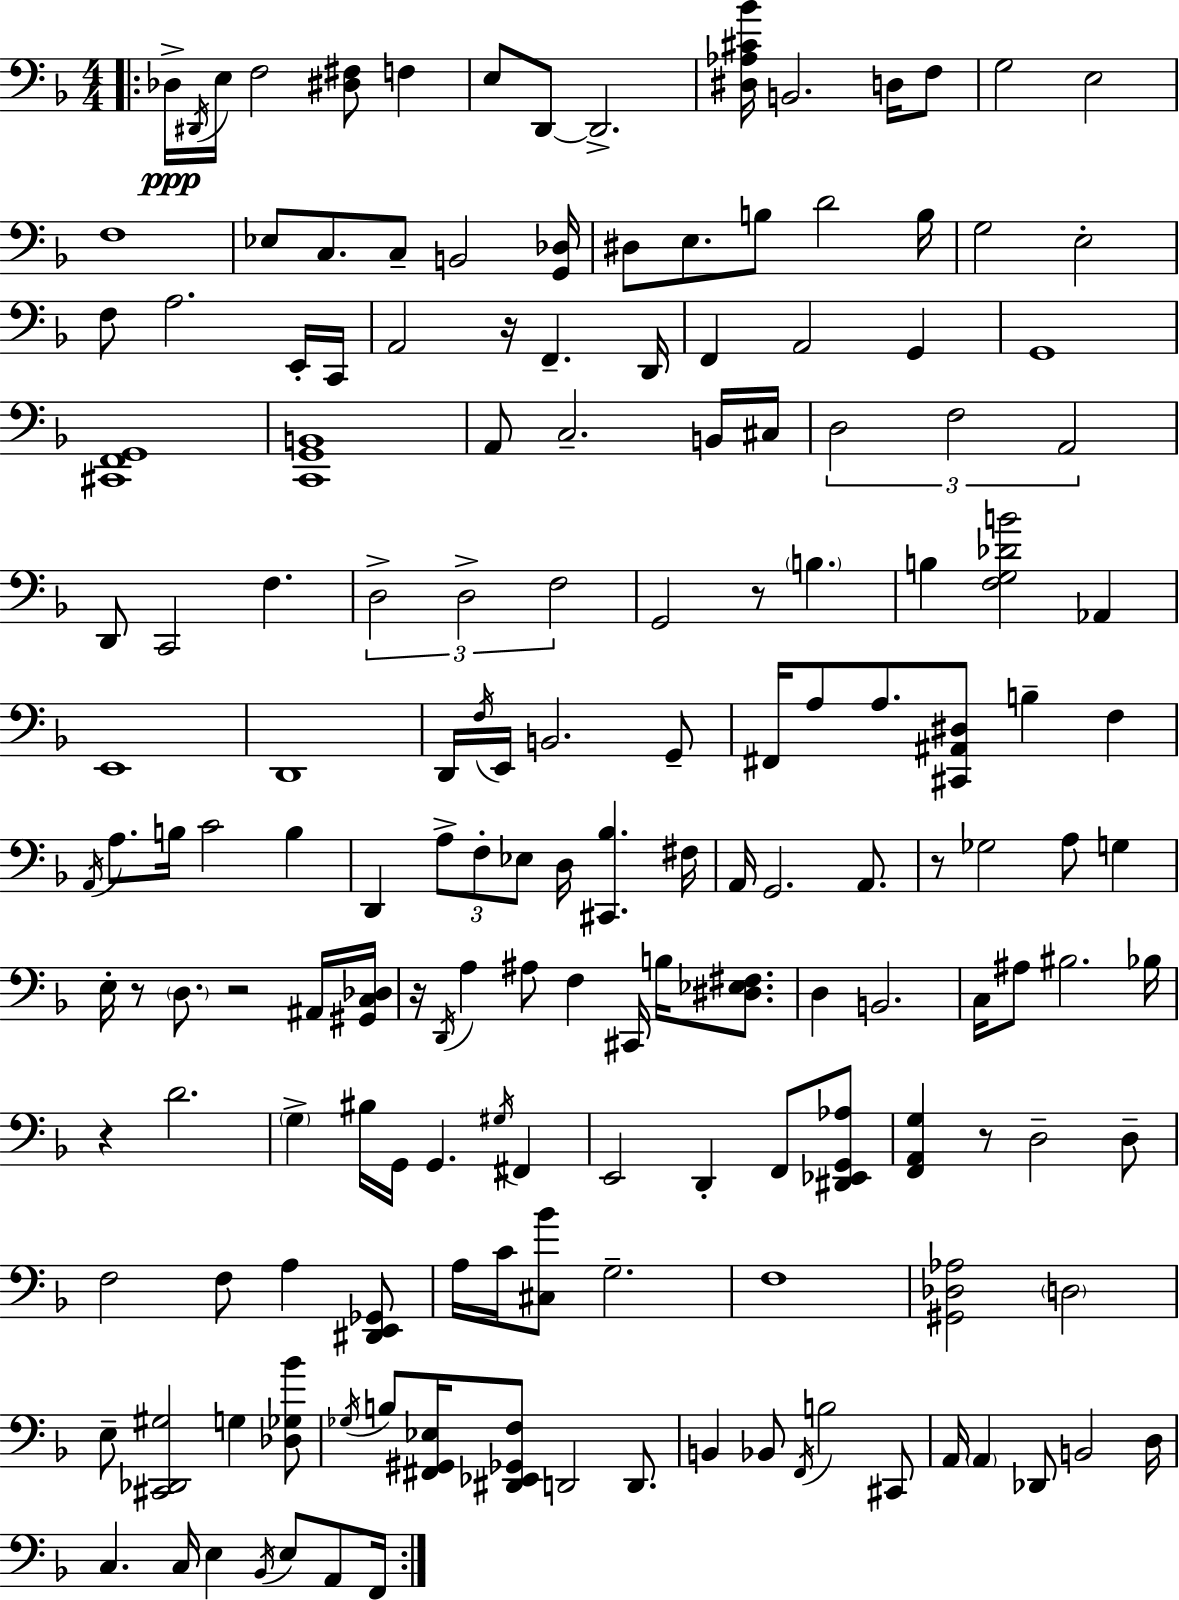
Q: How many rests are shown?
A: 8